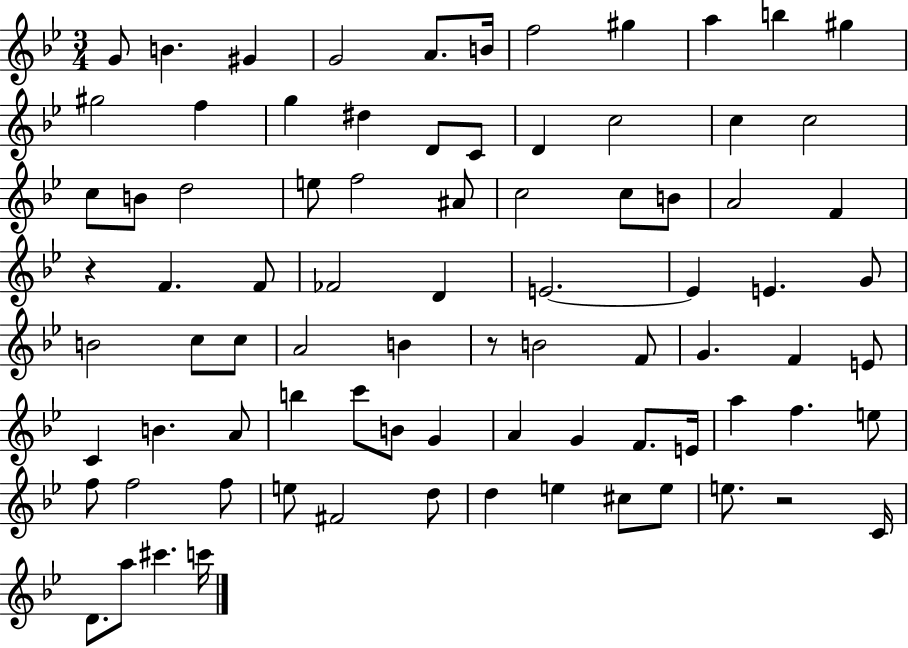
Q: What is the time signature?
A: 3/4